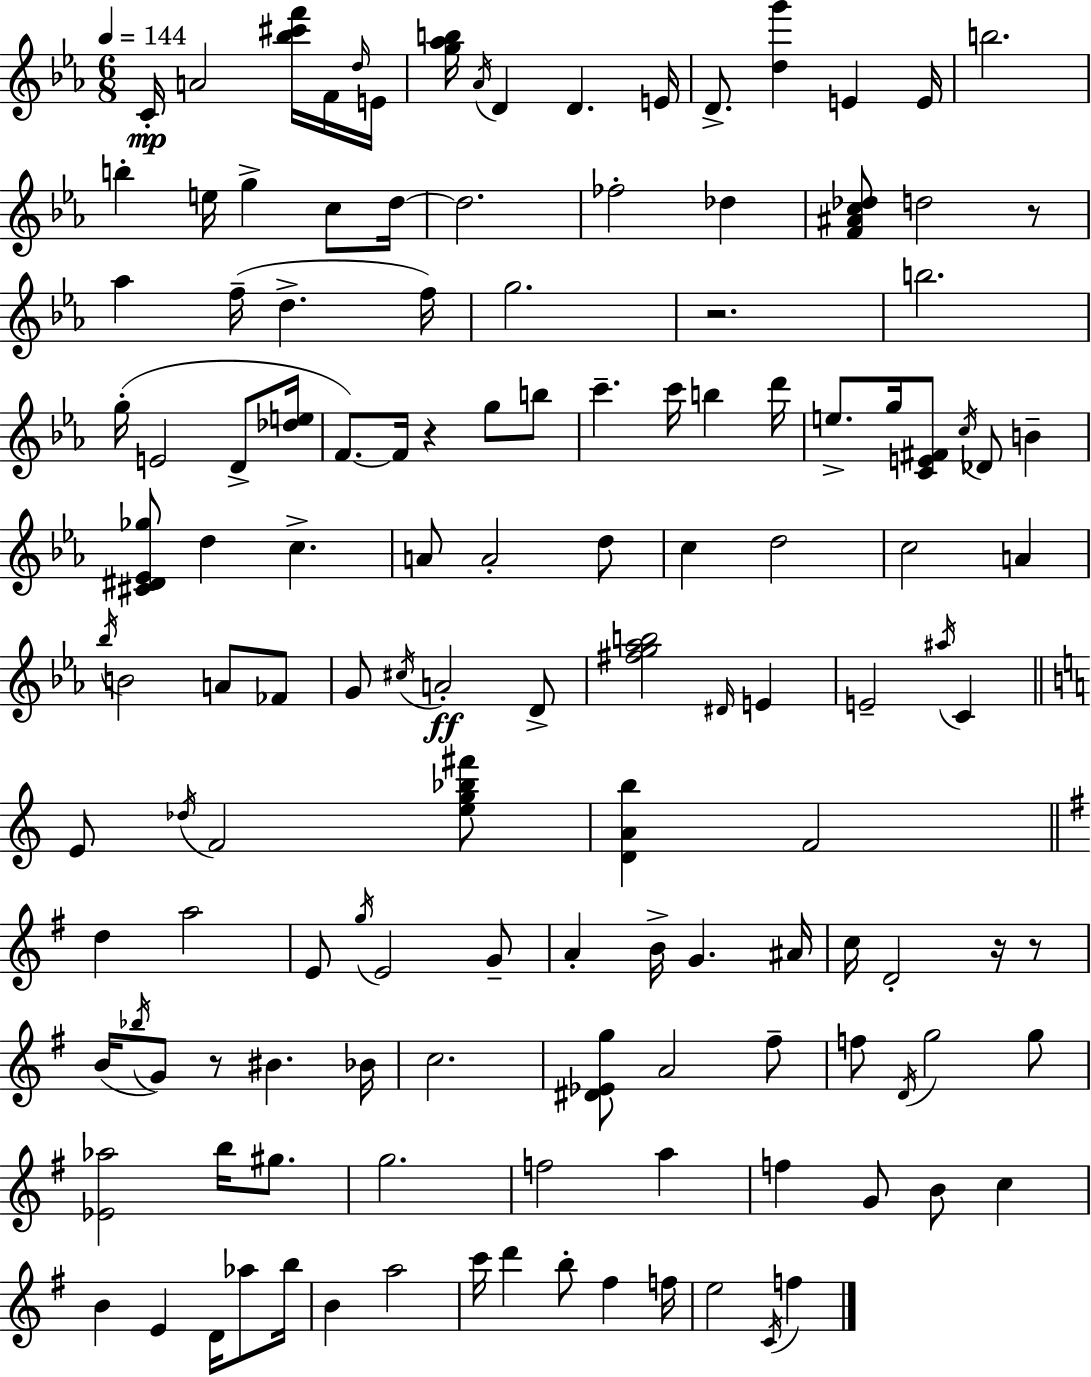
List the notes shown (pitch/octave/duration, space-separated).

C4/s A4/h [Bb5,C#6,F6]/s F4/s {D5/s} E4/s [G5,Ab5,B5]/s {Ab4/s} D4/q D4/q. E4/s D4/e. [D5,G6]/q E4/q E4/s B5/h. B5/q E5/s G5/q C5/e D5/s D5/h. Fb5/h Db5/q [F4,A#4,C5,Db5]/e D5/h R/e Ab5/q F5/s D5/q. F5/s G5/h. R/h. B5/h. G5/s E4/h D4/e [Db5,E5]/s F4/e. F4/s R/q G5/e B5/e C6/q. C6/s B5/q D6/s E5/e. G5/s [C4,E4,F#4]/e {C5/s} Db4/e B4/q [C#4,D#4,Eb4,Gb5]/e D5/q C5/q. A4/e A4/h D5/e C5/q D5/h C5/h A4/q {Bb5/s} B4/h A4/e Fb4/e G4/e {C#5/s} A4/h D4/e [F#5,G5,Ab5,B5]/h {D#4/s} E4/q E4/h {A#5/s} C4/q E4/e {Db5/s} F4/h [E5,G5,Bb5,F#6]/e [D4,A4,B5]/q F4/h D5/q A5/h E4/e {G5/s} E4/h G4/e A4/q B4/s G4/q. A#4/s C5/s D4/h R/s R/e B4/s {Bb5/s} G4/e R/e B#4/q. Bb4/s C5/h. [D#4,Eb4,G5]/e A4/h F#5/e F5/e {D4/s} G5/h G5/e [Eb4,Ab5]/h B5/s G#5/e. G5/h. F5/h A5/q F5/q G4/e B4/e C5/q B4/q E4/q D4/s Ab5/e B5/s B4/q A5/h C6/s D6/q B5/e F#5/q F5/s E5/h {C4/s} F5/q